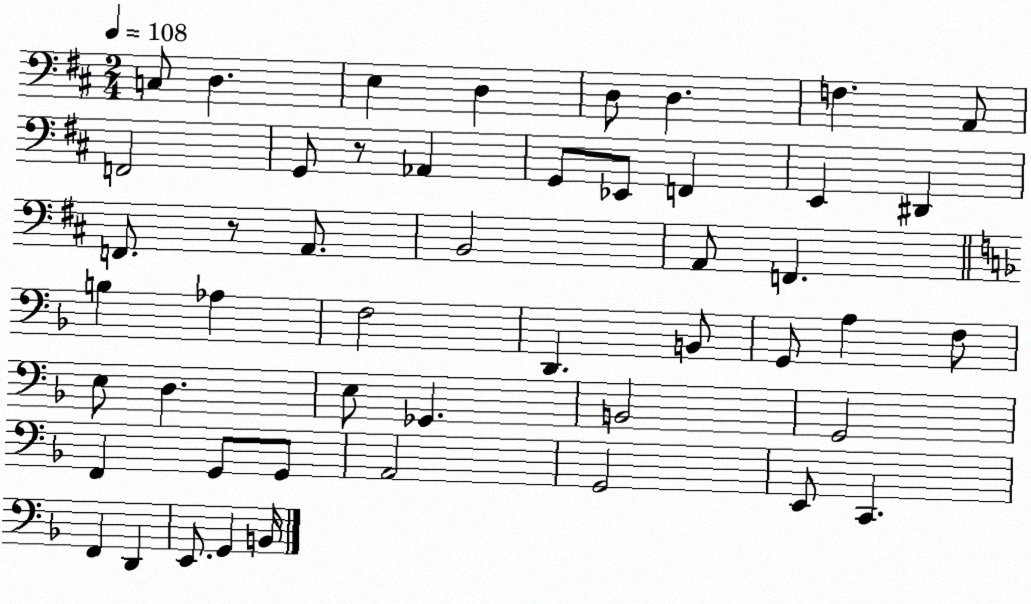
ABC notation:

X:1
T:
M:2/4
L:1/8
Q:1/4=108
K:D clef=bass
=C, D,3 | E,2 D,2 | D, D,3 | =F,3 A,, |
=F,,4 | G,, z _A,,2 | G,, _E,, =F,,2 | E,,2 ^D,,2 |
=F,,3/2 z A,,3/2 | B,,4 | A,, =F,,3 ||
K:F clef=bass
=B,2 _A,2 | F,4 | D,,3 =B,, | G,, A,2 F, |
E, D,3 | E, _G,,3 | =B,,4 | G,,4 |
F,,2 G,, G,, | A,,4 | G,,4 | E,, C,,3 |
F,,2 D,,2 | E,,3/2 G,,2 =B,,/2 |]